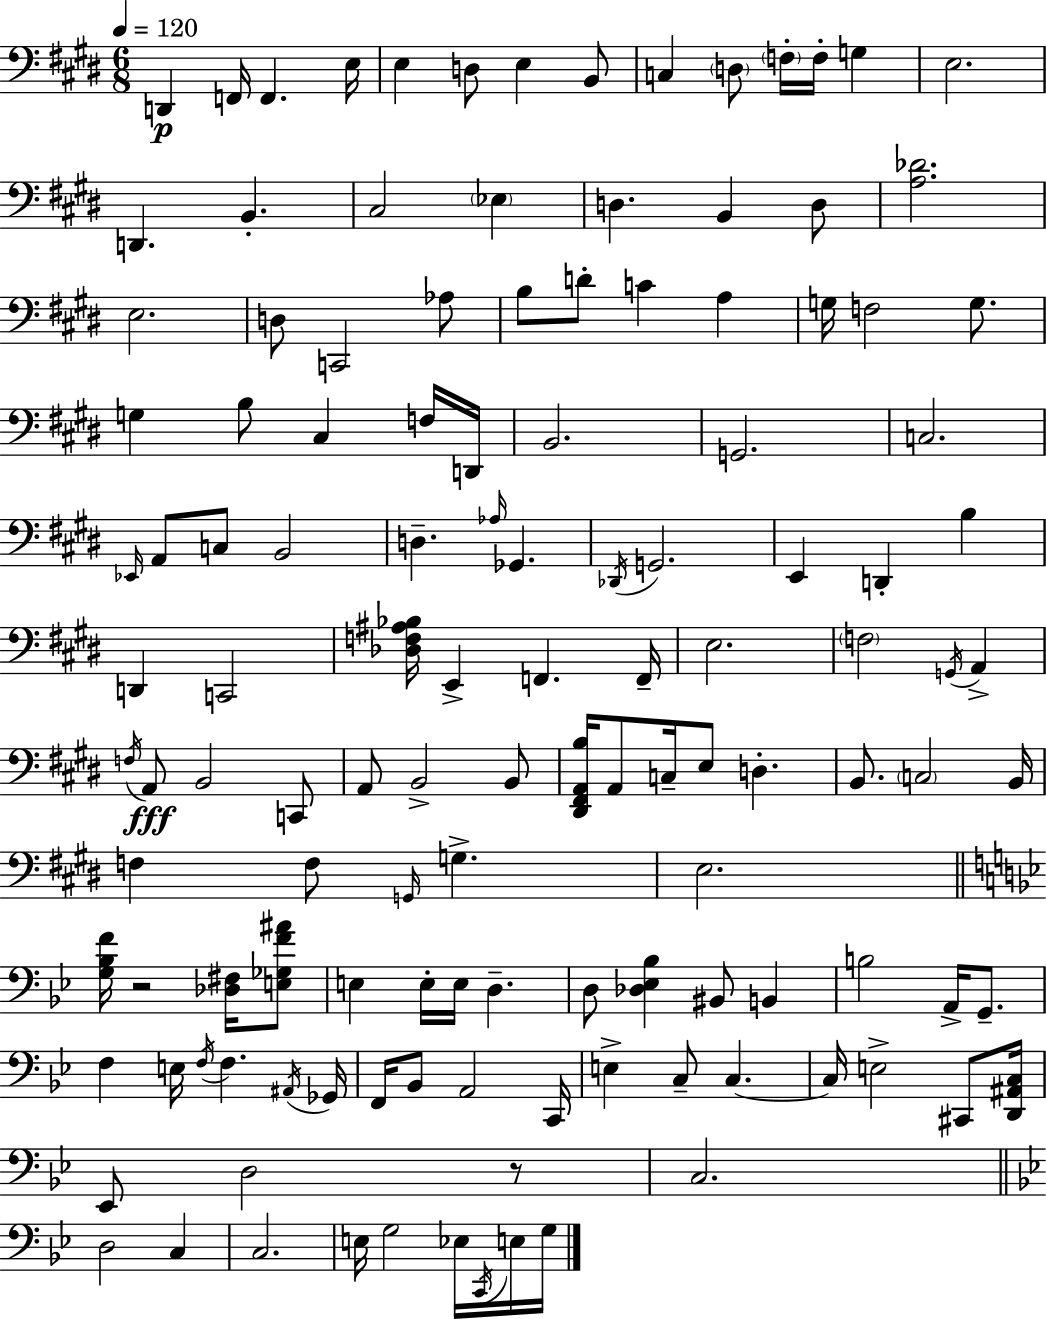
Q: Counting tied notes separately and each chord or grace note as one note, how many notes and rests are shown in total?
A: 128